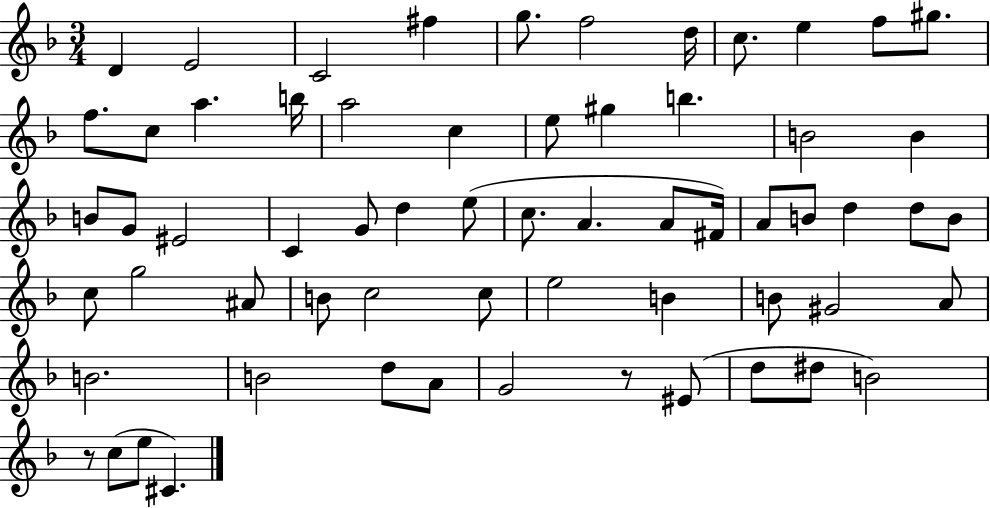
{
  \clef treble
  \numericTimeSignature
  \time 3/4
  \key f \major
  d'4 e'2 | c'2 fis''4 | g''8. f''2 d''16 | c''8. e''4 f''8 gis''8. | \break f''8. c''8 a''4. b''16 | a''2 c''4 | e''8 gis''4 b''4. | b'2 b'4 | \break b'8 g'8 eis'2 | c'4 g'8 d''4 e''8( | c''8. a'4. a'8 fis'16) | a'8 b'8 d''4 d''8 b'8 | \break c''8 g''2 ais'8 | b'8 c''2 c''8 | e''2 b'4 | b'8 gis'2 a'8 | \break b'2. | b'2 d''8 a'8 | g'2 r8 eis'8( | d''8 dis''8 b'2) | \break r8 c''8( e''8 cis'4.) | \bar "|."
}